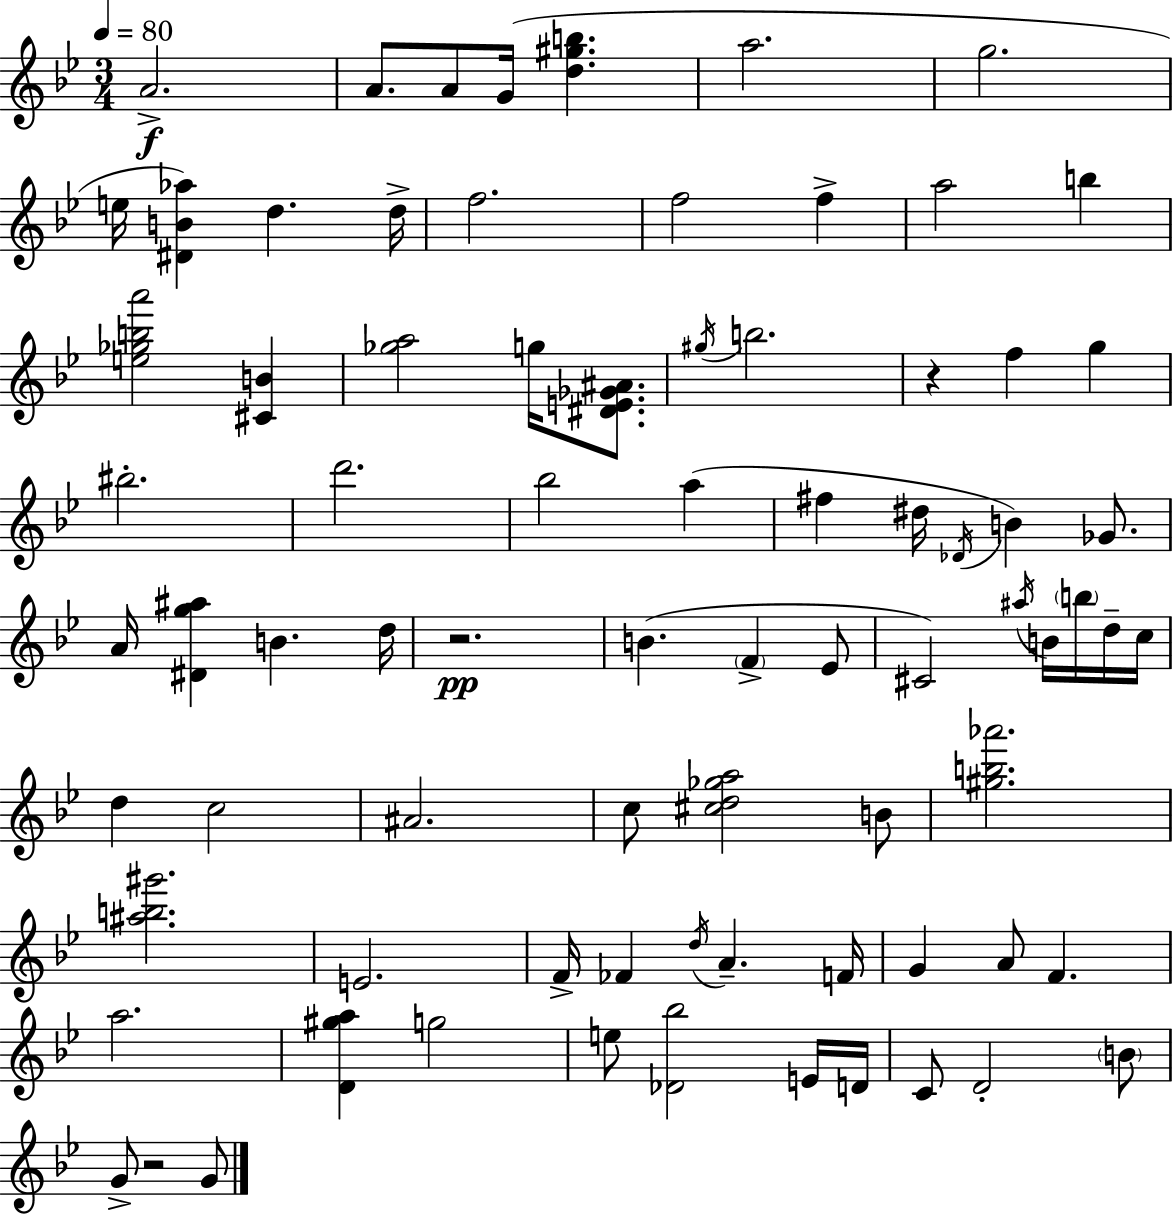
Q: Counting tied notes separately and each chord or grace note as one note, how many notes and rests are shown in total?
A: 79